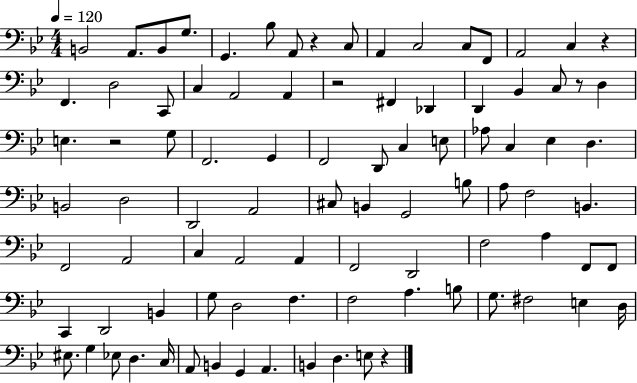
X:1
T:
M:4/4
L:1/8
Q:1/4=120
K:Bb clef=bass
=B,,4 A,,3/2 =B,, G,3/2 | G,,3 B, A,, z2 C, | A,,2 C,4 C, F,, | A,,4 C,2 z2 |
F,,3 D,4 C,, | C,2 A,,4 A,,2 | z4 ^F,,2 _D,,2 | D,,2 B,,2 C, z D,2 |
=E,3 z4 G, | F,,6 G,,2 | F,,4 D,, C,2 =E, | _A, C,2 E,2 D,3 |
=B,,4 D,4 | D,,4 A,,4 | ^C, =B,,2 G,,4 =B, | A, F,4 =B,,3 |
F,,4 A,,4 | C,2 A,,4 A,,2 | F,,4 D,,4 | F,4 A,2 F,, F,, |
C,,2 D,,4 =B,,2 | G, D,4 F,3 | F,4 A,3 =B, | G,3/2 ^F,4 =E,2 D,/2 |
^E,3/2 G,2 _E, D,3 C,/2 | A,, =B,,2 G,,2 A,,3 | =B,,2 D,3 =E, z2 |]